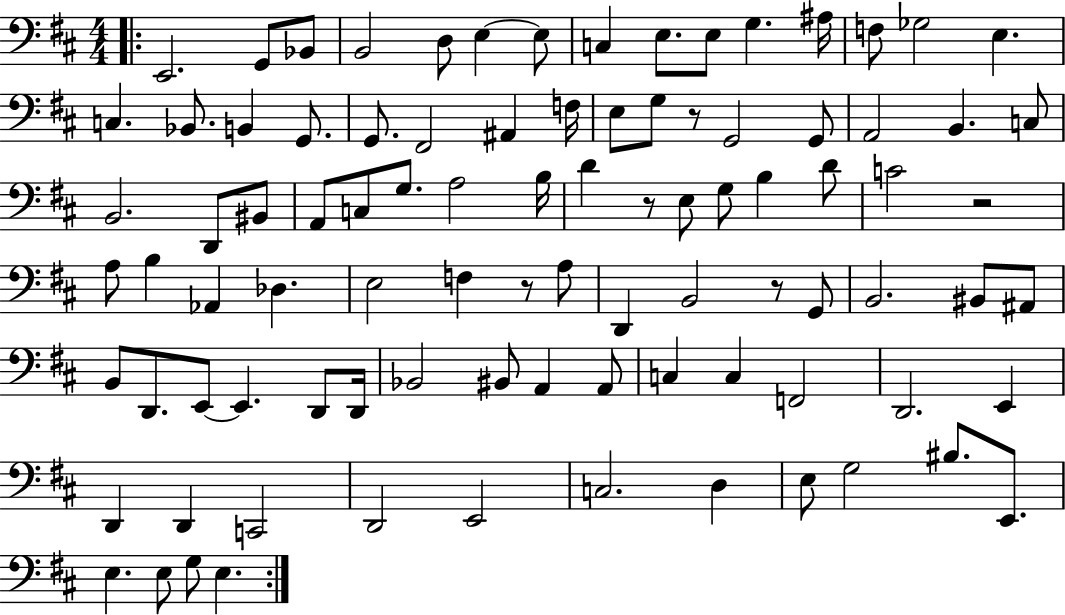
X:1
T:
M:4/4
L:1/8
K:D clef=bass
|: E,,6 G,, _B,, | B,,4 D, E,2- E, | =C,2 E,3/2 E, G,3 ^A,/2 | =F, _G,4 E,3 |
=C,3 _B,,3/2 =B,,2 G,,3/2 | G,,3/2 F,,4 ^A,,2 =F,/2 | E, G, z G,,4 G,, | A,,4 B,,3 =C, |
B,,6 D,, ^B,, | A,, =C, G,3/2 A,4 B,/2 | D2 z E, G, B,2 D | =C4 z4 |
A, B,2 _A,,2 _D,3 | E,4 =F,2 z A, | D,,2 B,,4 z G,, | B,,6 ^B,, ^A,, |
B,, D,,3/2 E,,- E,,3 D,, D,,/2 | _B,,4 ^B,, A,,2 A,, | =C,2 =C,2 =F,,4 | D,,6 E,,2 |
D,,2 D,,2 =C,,4 | D,,4 E,,4 | =C,6 D,2 | E, G,4 ^B,3/2 E,,3/2 |
E,3 E, G, E,3 :|